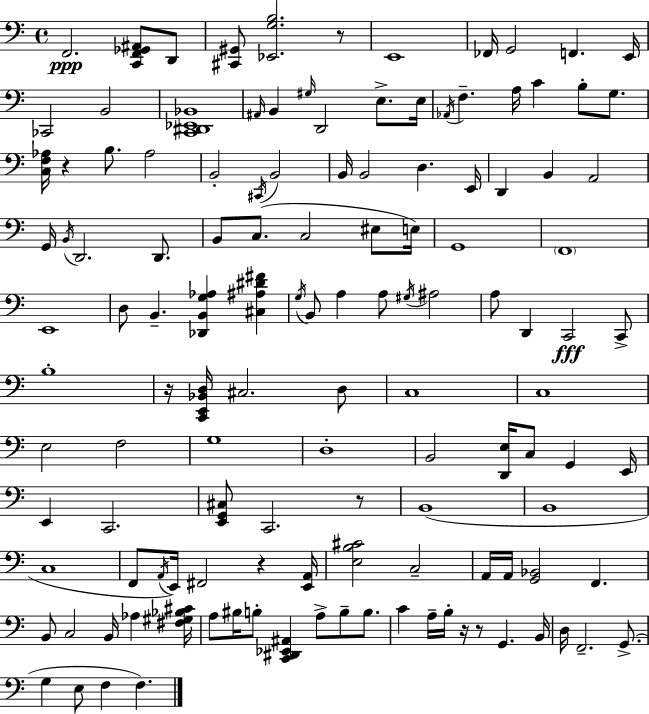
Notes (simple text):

F2/h. [C2,F2,Gb2,A#2]/e D2/e [C#2,G#2]/e [Eb2,G3,B3]/h. R/e E2/w Fb2/s G2/h F2/q. E2/s Cb2/h B2/h [C2,D#2,Eb2,Bb2]/w {A#2/s} B2/q {G#3/s} D2/h E3/e. E3/s {Ab2/s} F3/q. A3/s C4/q B3/e G3/e. [C3,F3,Ab3]/s R/q B3/e. Ab3/h B2/h {C#2/s} B2/h B2/s B2/h D3/q. E2/s D2/q B2/q A2/h G2/s {B2/s} D2/h. D2/e. B2/e C3/e. C3/h E#3/e E3/s G2/w F2/w E2/w D3/e B2/q. [Db2,B2,G3,Ab3]/q [C#3,A#3,D#4,F#4]/q {G3/s} B2/e A3/q A3/e {G#3/s} A#3/h A3/e D2/q C2/h C2/e B3/w R/s [C2,E2,Bb2,D3]/s C#3/h. D3/e C3/w C3/w E3/h F3/h G3/w D3/w B2/h [D2,E3]/s C3/e G2/q E2/s E2/q C2/h. [E2,G2,C#3]/e C2/h. R/e B2/w B2/w C3/w F2/e {A2/s} E2/s F#2/h R/q [E2,A2]/s [E3,B3,C#4]/h C3/h A2/s A2/s [G2,Bb2]/h F2/q. B2/e C3/h B2/s Ab3/q [F#3,G#3,Bb3,C#4]/s A3/e B#3/s B3/e [C2,D#2,Eb2,A#2]/q A3/e B3/e B3/e. C4/q A3/s B3/s R/s R/e G2/q. B2/s D3/s F2/h. G2/e. G3/q E3/e F3/q F3/q.